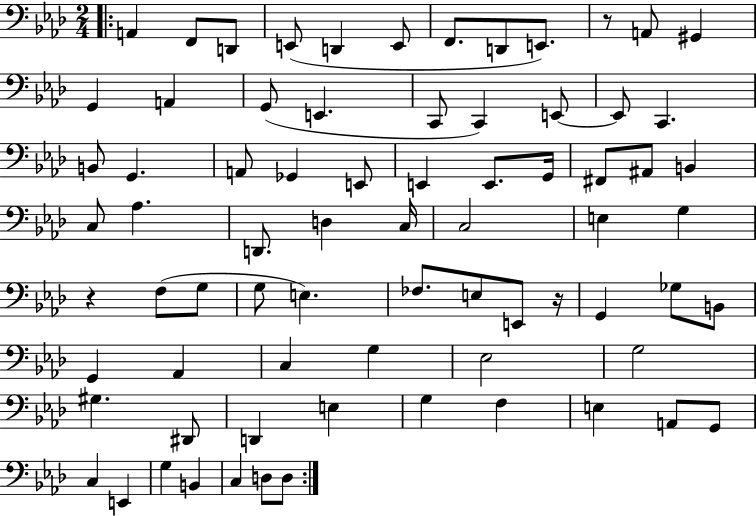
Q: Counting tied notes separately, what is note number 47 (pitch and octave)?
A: G2